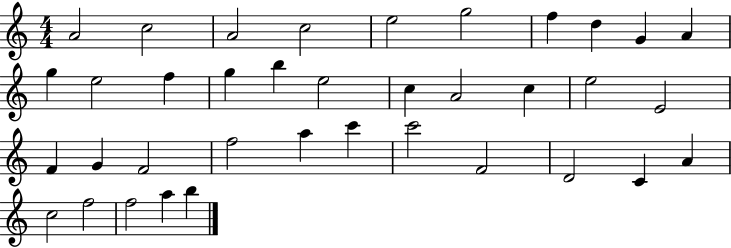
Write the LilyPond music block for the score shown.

{
  \clef treble
  \numericTimeSignature
  \time 4/4
  \key c \major
  a'2 c''2 | a'2 c''2 | e''2 g''2 | f''4 d''4 g'4 a'4 | \break g''4 e''2 f''4 | g''4 b''4 e''2 | c''4 a'2 c''4 | e''2 e'2 | \break f'4 g'4 f'2 | f''2 a''4 c'''4 | c'''2 f'2 | d'2 c'4 a'4 | \break c''2 f''2 | f''2 a''4 b''4 | \bar "|."
}